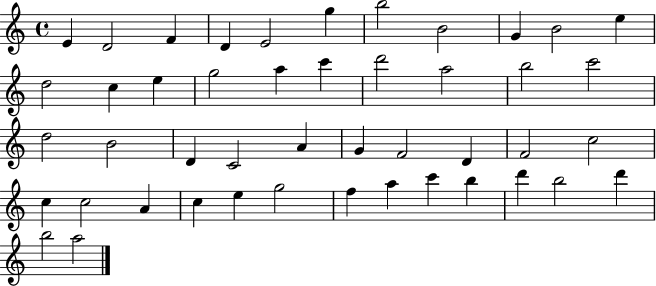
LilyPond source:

{
  \clef treble
  \time 4/4
  \defaultTimeSignature
  \key c \major
  e'4 d'2 f'4 | d'4 e'2 g''4 | b''2 b'2 | g'4 b'2 e''4 | \break d''2 c''4 e''4 | g''2 a''4 c'''4 | d'''2 a''2 | b''2 c'''2 | \break d''2 b'2 | d'4 c'2 a'4 | g'4 f'2 d'4 | f'2 c''2 | \break c''4 c''2 a'4 | c''4 e''4 g''2 | f''4 a''4 c'''4 b''4 | d'''4 b''2 d'''4 | \break b''2 a''2 | \bar "|."
}